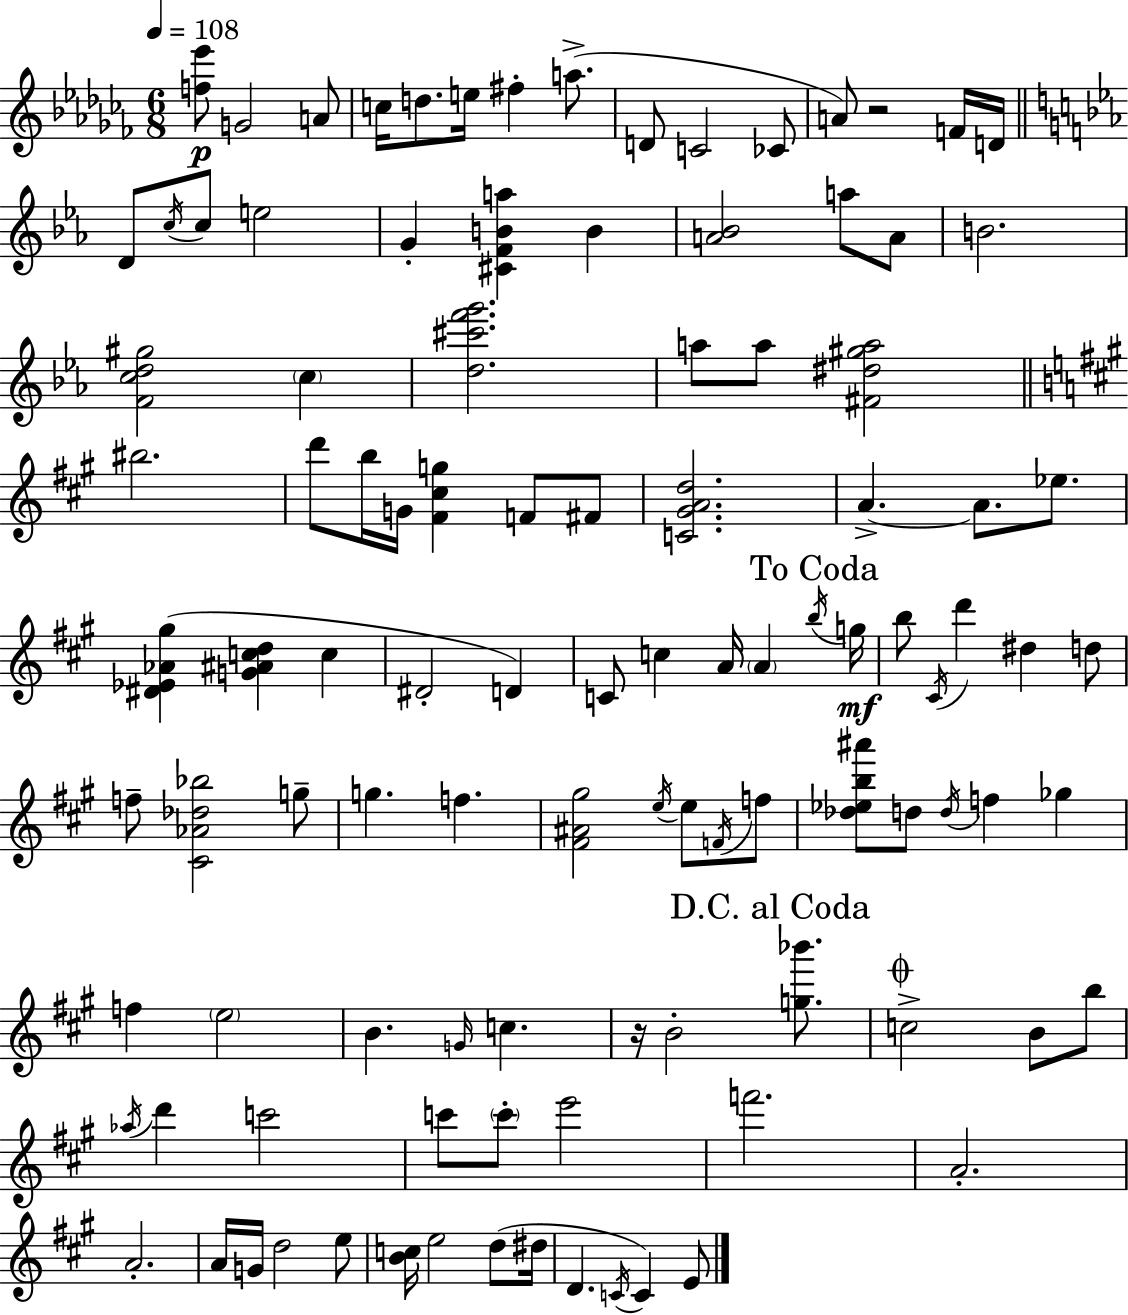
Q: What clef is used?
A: treble